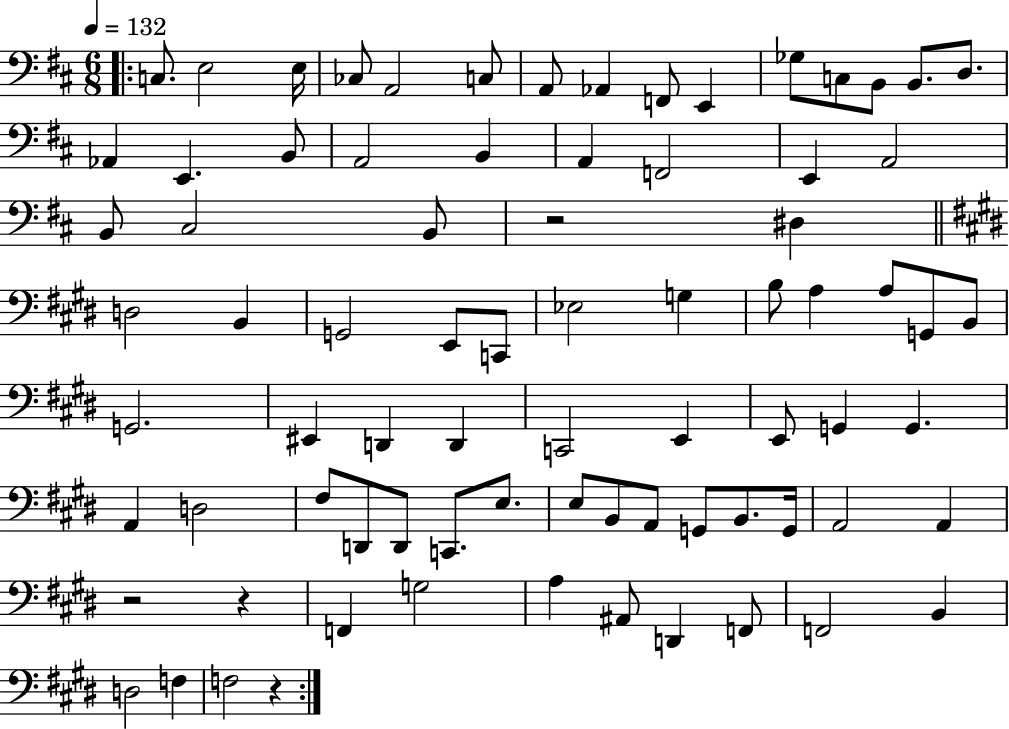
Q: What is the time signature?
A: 6/8